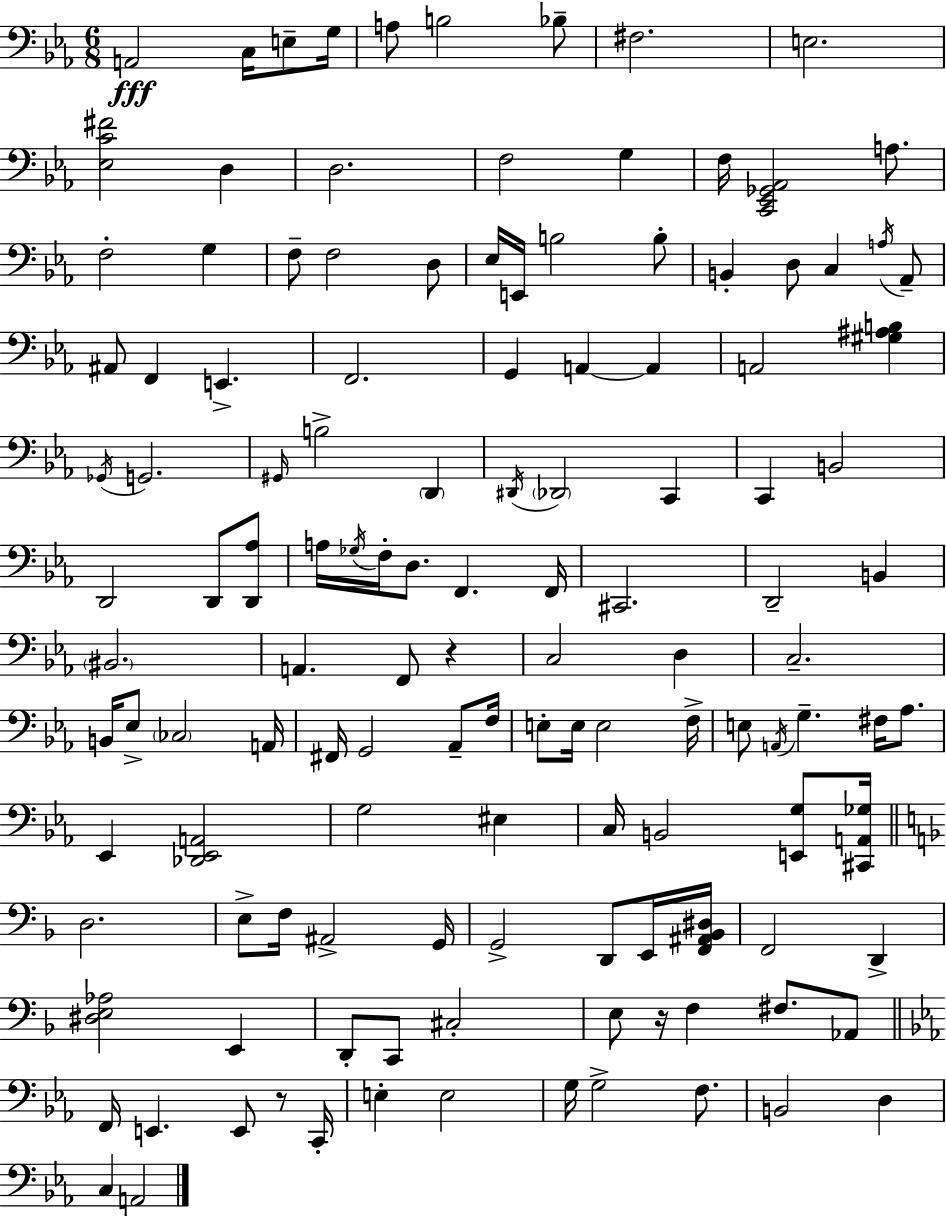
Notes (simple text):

A2/h C3/s E3/e G3/s A3/e B3/h Bb3/e F#3/h. E3/h. [Eb3,C4,F#4]/h D3/q D3/h. F3/h G3/q F3/s [C2,Eb2,Gb2,Ab2]/h A3/e. F3/h G3/q F3/e F3/h D3/e Eb3/s E2/s B3/h B3/e B2/q D3/e C3/q {A3/s} Ab2/e A#2/e F2/q E2/q. F2/h. G2/q A2/q A2/q A2/h [G#3,A#3,B3]/q {Gb2/s} G2/h. {G#2/s} B3/h D2/q {D#2/s} Db2/h C2/q C2/q B2/h D2/h D2/e [D2,Ab3]/e A3/s {Gb3/s} F3/s D3/e. F2/q. F2/s C#2/h. D2/h B2/q B#2/h. A2/q. F2/e R/q C3/h D3/q C3/h. B2/s Eb3/e Cb3/h A2/s F#2/s G2/h Ab2/e F3/s E3/e E3/s E3/h F3/s E3/e {A2/s} G3/q. F#3/s Ab3/e. Eb2/q [Db2,Eb2,A2]/h G3/h E#3/q C3/s B2/h [E2,G3]/e [C#2,A2,Gb3]/s D3/h. E3/e F3/s A#2/h G2/s G2/h D2/e E2/s [F2,A#2,Bb2,D#3]/s F2/h D2/q [D#3,E3,Ab3]/h E2/q D2/e C2/e C#3/h E3/e R/s F3/q F#3/e. Ab2/e F2/s E2/q. E2/e R/e C2/s E3/q E3/h G3/s G3/h F3/e. B2/h D3/q C3/q A2/h